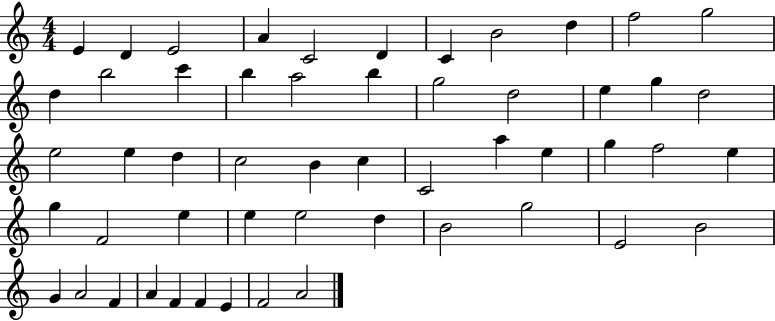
X:1
T:
M:4/4
L:1/8
K:C
E2 D2 E4 | A2 C4 D2 | C2 B4 d2 | f4 g4 |
d2 b4 c'2 | b2 a4 b2 | g4 d4 | e2 g2 d4 |
e4 e2 d2 | c4 B2 c2 | C4 a2 e2 | g2 f4 e2 |
g2 F4 e2 | e2 e4 d2 | B4 g4 | E4 B4 |
G2 A4 F2 | A2 F2 F2 E2 | F4 A4 |]